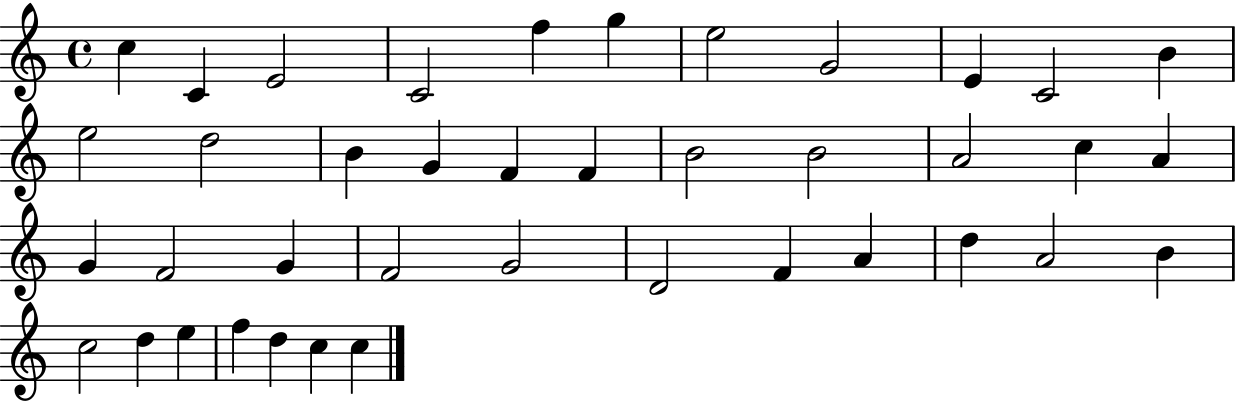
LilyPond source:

{
  \clef treble
  \time 4/4
  \defaultTimeSignature
  \key c \major
  c''4 c'4 e'2 | c'2 f''4 g''4 | e''2 g'2 | e'4 c'2 b'4 | \break e''2 d''2 | b'4 g'4 f'4 f'4 | b'2 b'2 | a'2 c''4 a'4 | \break g'4 f'2 g'4 | f'2 g'2 | d'2 f'4 a'4 | d''4 a'2 b'4 | \break c''2 d''4 e''4 | f''4 d''4 c''4 c''4 | \bar "|."
}